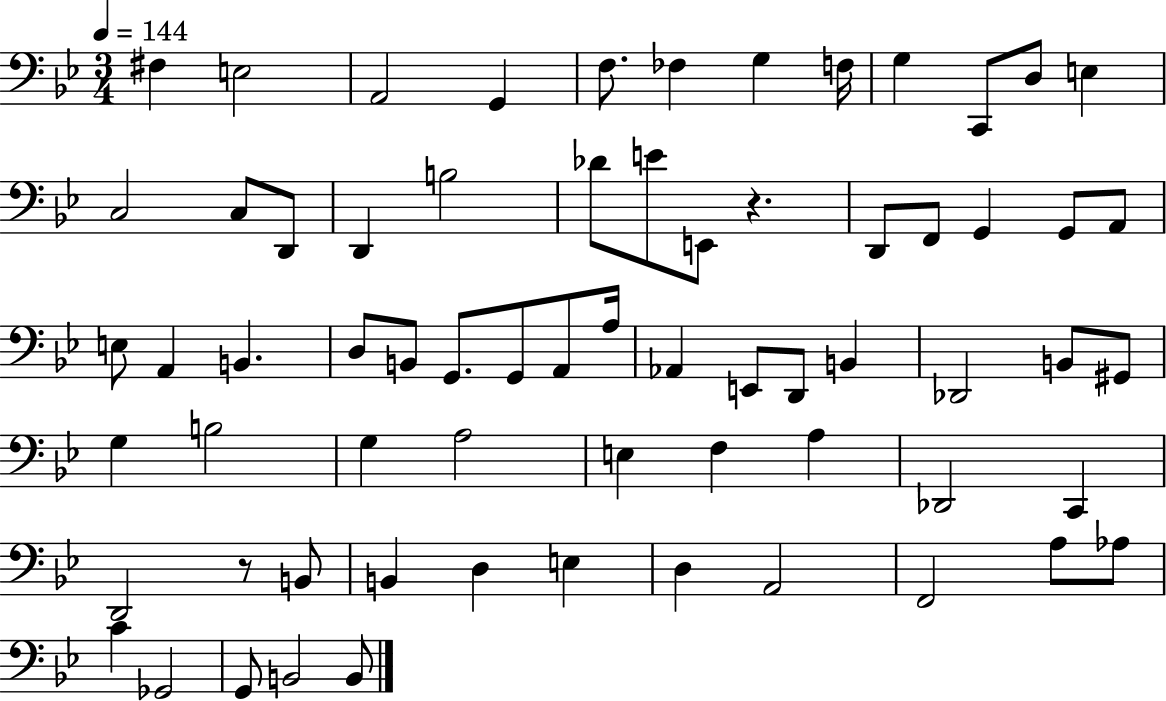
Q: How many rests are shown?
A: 2